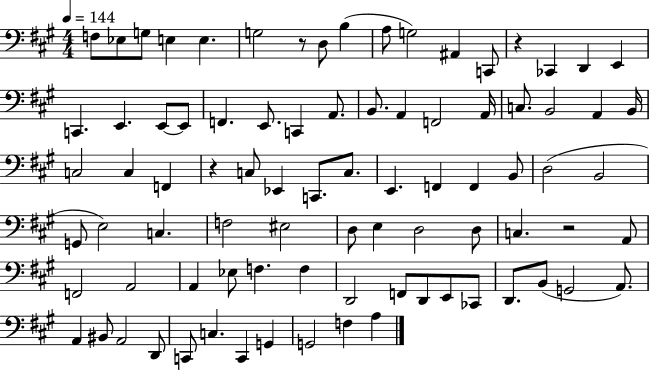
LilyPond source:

{
  \clef bass
  \numericTimeSignature
  \time 4/4
  \key a \major
  \tempo 4 = 144
  f8 ees8 g8 e4 e4. | g2 r8 d8 b4( | a8 g2) ais,4 c,8 | r4 ces,4 d,4 e,4 | \break c,4. e,4. e,8~ e,8 | f,4. e,8. c,4 a,8. | b,8. a,4 f,2 a,16 | c8. b,2 a,4 b,16 | \break c2 c4 f,4 | r4 c8 ees,4 c,8. c8. | e,4. f,4 f,4 b,8 | d2( b,2 | \break g,8 e2) c4. | f2 eis2 | d8 e4 d2 d8 | c4. r2 a,8 | \break f,2 a,2 | a,4 ees8 f4. f4 | d,2 f,8 d,8 e,8 ces,8 | d,8. b,8( g,2 a,8.) | \break a,4 bis,8 a,2 d,8 | c,8 c4. c,4 g,4 | g,2 f4 a4 | \bar "|."
}